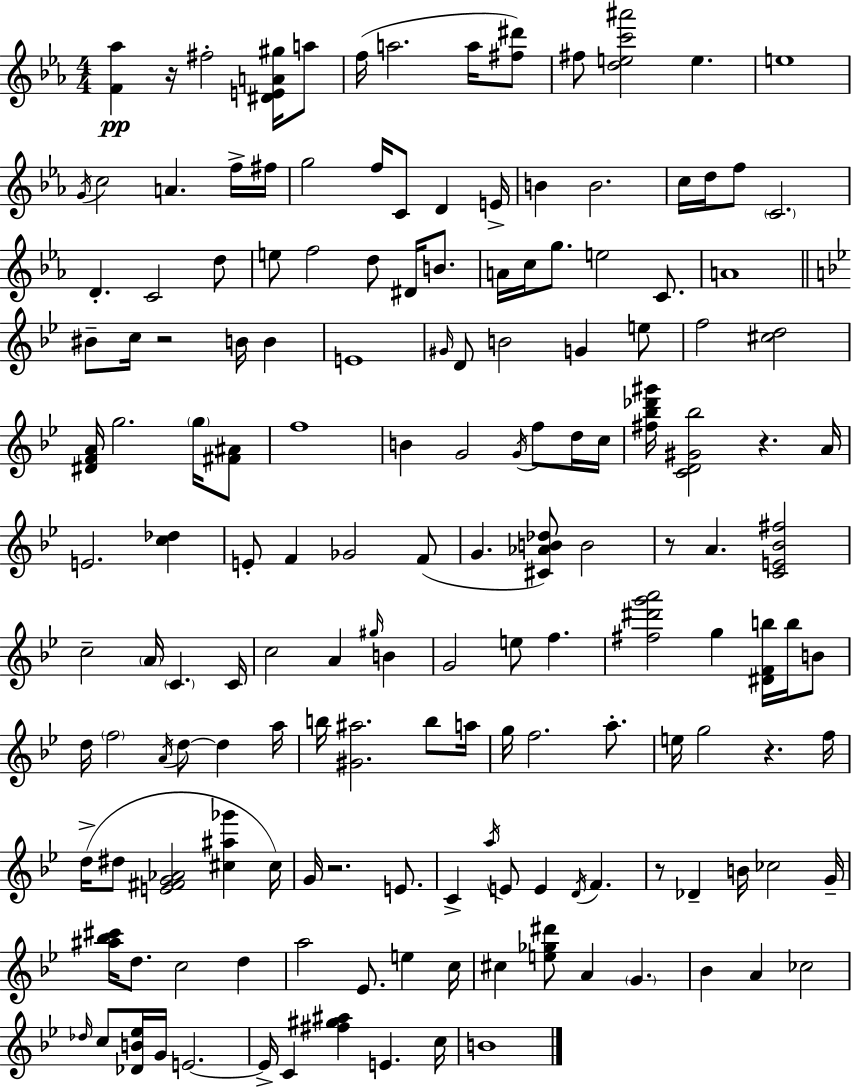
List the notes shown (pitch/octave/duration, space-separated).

[F4,Ab5]/q R/s F#5/h [D#4,E4,A4,G#5]/s A5/e F5/s A5/h. A5/s [F#5,D#6]/e F#5/e [D5,E5,C6,A#6]/h E5/q. E5/w {G4/s} C5/h A4/q. F5/s F#5/s G5/h F5/s C4/e D4/q E4/s B4/q B4/h. C5/s D5/s F5/e C4/h. D4/q. C4/h D5/e E5/e F5/h D5/e D#4/s B4/e. A4/s C5/s G5/e. E5/h C4/e. A4/w B#4/e C5/s R/h B4/s B4/q E4/w {G#4/s} D4/e B4/h G4/q E5/e F5/h [C#5,D5]/h [D#4,F4,A4]/s G5/h. G5/s [F#4,A#4]/e F5/w B4/q G4/h {G4/s} F5/e D5/s C5/s [F#5,Bb5,Db6,G#6]/s [C4,D4,G#4,Bb5]/h R/q. A4/s E4/h. [C5,Db5]/q E4/e F4/q Gb4/h F4/e G4/q. [C#4,Ab4,B4,Db5]/e B4/h R/e A4/q. [C4,E4,Bb4,F#5]/h C5/h A4/s C4/q. C4/s C5/h A4/q {G#5/s} B4/q G4/h E5/e F5/q. [F#5,D#6,G6,A6]/h G5/q [D#4,F4,B5]/s B5/s B4/e D5/s F5/h {A4/s} D5/e D5/q A5/s B5/s [G#4,A#5]/h. B5/e A5/s G5/s F5/h. A5/e. E5/s G5/h R/q. F5/s D5/s D#5/e [E4,F#4,G4,Ab4]/h [C#5,A#5,Gb6]/q C#5/s G4/s R/h. E4/e. C4/q {A5/s} E4/e E4/q {D4/s} F4/q. R/e Db4/q B4/s Cb5/h G4/s [A#5,Bb5,C#6]/s D5/e. C5/h D5/q A5/h Eb4/e. E5/q C5/s C#5/q [E5,Gb5,D#6]/e A4/q G4/q. Bb4/q A4/q Cb5/h {Db5/s} C5/e [Db4,B4,Eb5]/s G4/s E4/h. E4/s C4/q [F#5,G#5,A#5]/q E4/q. C5/s B4/w